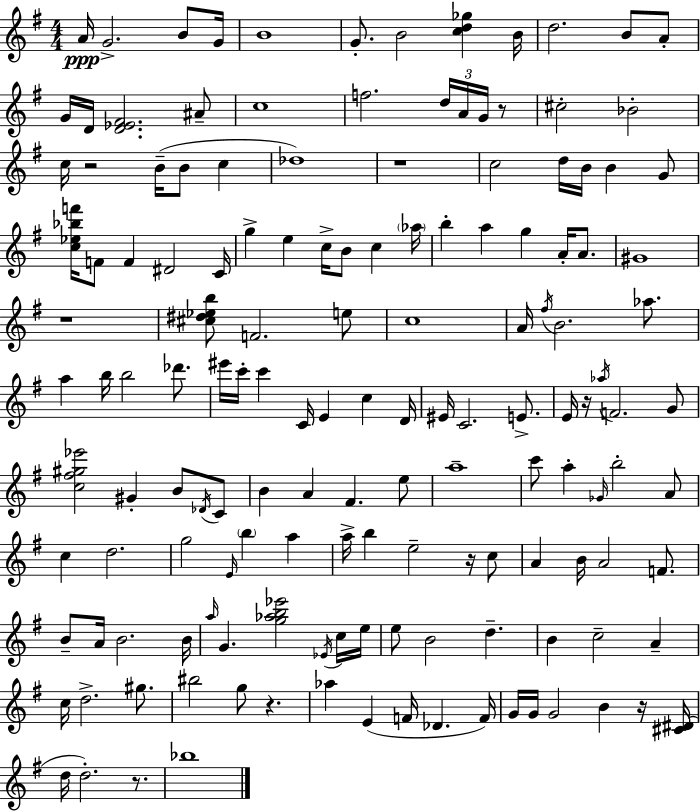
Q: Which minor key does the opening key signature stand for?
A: E minor